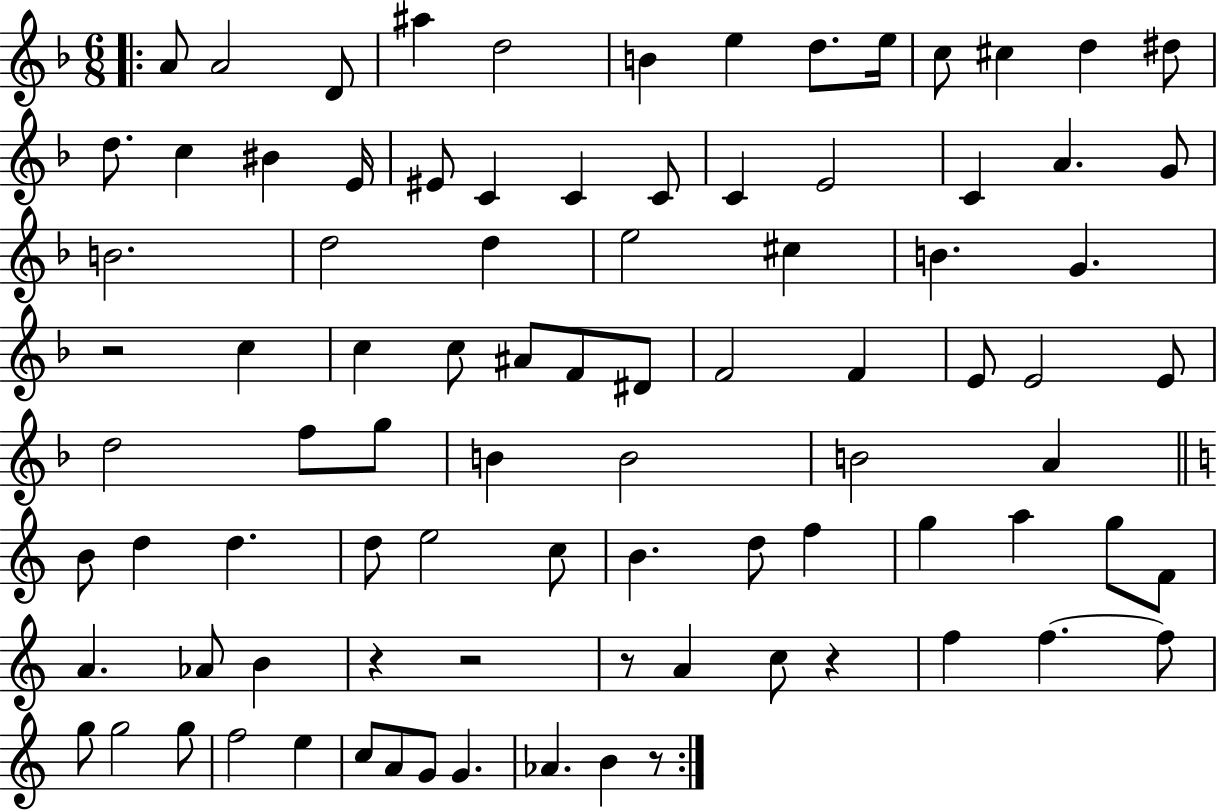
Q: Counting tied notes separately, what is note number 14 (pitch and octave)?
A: D5